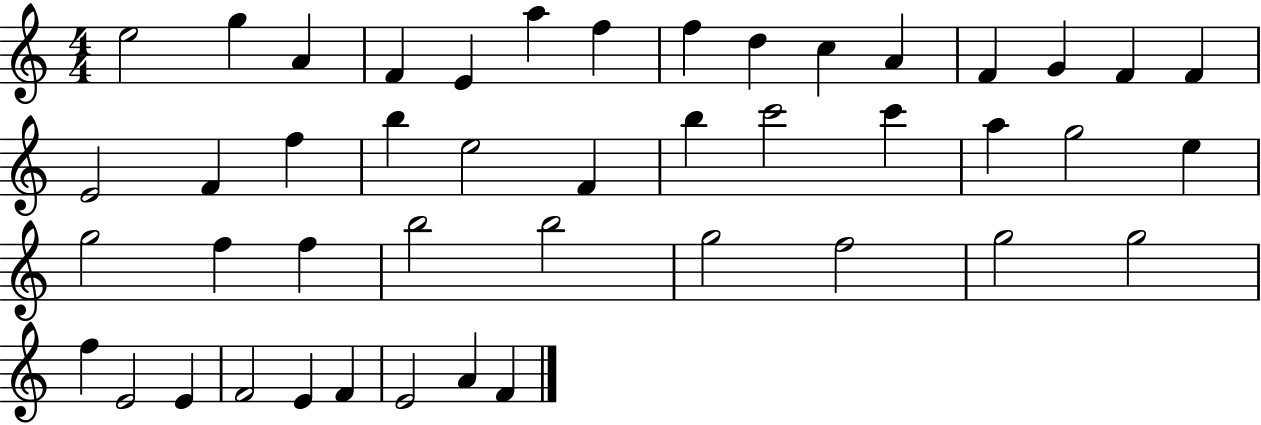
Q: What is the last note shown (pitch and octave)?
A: F4